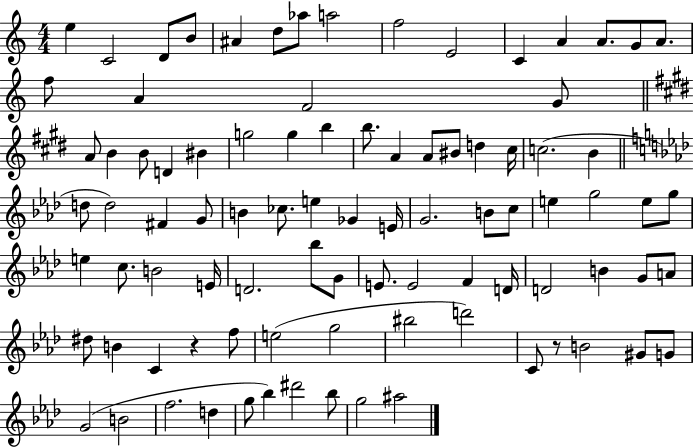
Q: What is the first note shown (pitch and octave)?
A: E5